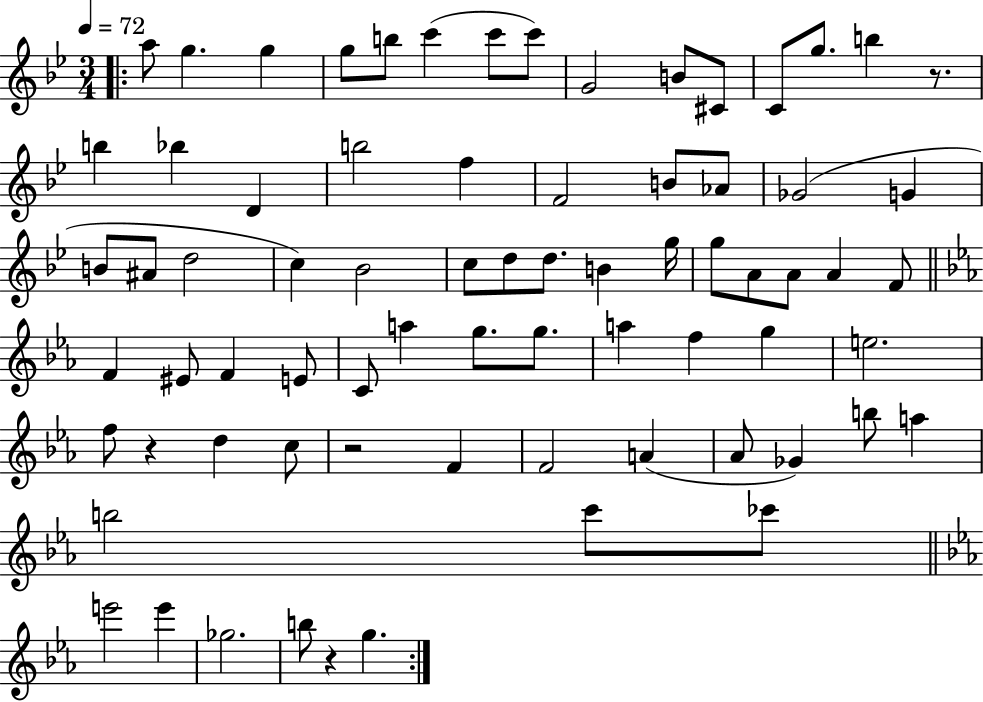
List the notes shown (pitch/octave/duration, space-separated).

A5/e G5/q. G5/q G5/e B5/e C6/q C6/e C6/e G4/h B4/e C#4/e C4/e G5/e. B5/q R/e. B5/q Bb5/q D4/q B5/h F5/q F4/h B4/e Ab4/e Gb4/h G4/q B4/e A#4/e D5/h C5/q Bb4/h C5/e D5/e D5/e. B4/q G5/s G5/e A4/e A4/e A4/q F4/e F4/q E#4/e F4/q E4/e C4/e A5/q G5/e. G5/e. A5/q F5/q G5/q E5/h. F5/e R/q D5/q C5/e R/h F4/q F4/h A4/q Ab4/e Gb4/q B5/e A5/q B5/h C6/e Cb6/e E6/h E6/q Gb5/h. B5/e R/q G5/q.